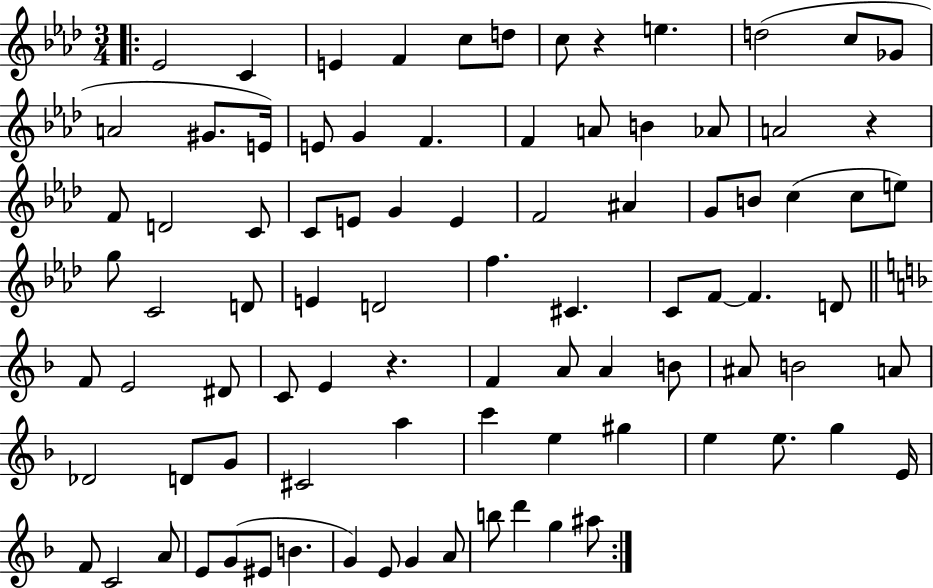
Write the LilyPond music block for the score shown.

{
  \clef treble
  \numericTimeSignature
  \time 3/4
  \key aes \major
  \repeat volta 2 { \bar ".|:" ees'2 c'4 | e'4 f'4 c''8 d''8 | c''8 r4 e''4. | d''2( c''8 ges'8 | \break a'2 gis'8. e'16) | e'8 g'4 f'4. | f'4 a'8 b'4 aes'8 | a'2 r4 | \break f'8 d'2 c'8 | c'8 e'8 g'4 e'4 | f'2 ais'4 | g'8 b'8 c''4( c''8 e''8) | \break g''8 c'2 d'8 | e'4 d'2 | f''4. cis'4. | c'8 f'8~ f'4. d'8 | \break \bar "||" \break \key f \major f'8 e'2 dis'8 | c'8 e'4 r4. | f'4 a'8 a'4 b'8 | ais'8 b'2 a'8 | \break des'2 d'8 g'8 | cis'2 a''4 | c'''4 e''4 gis''4 | e''4 e''8. g''4 e'16 | \break f'8 c'2 a'8 | e'8 g'8( eis'8 b'4. | g'4) e'8 g'4 a'8 | b''8 d'''4 g''4 ais''8 | \break }
}